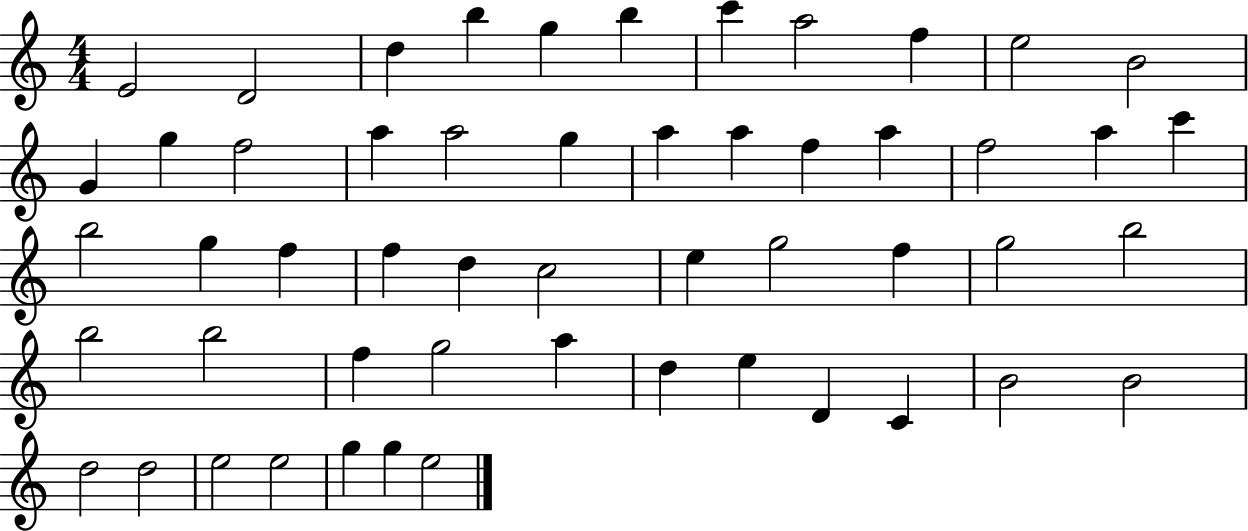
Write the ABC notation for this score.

X:1
T:
M:4/4
L:1/8
K:C
E4 D4 | d2 b2 g2 b2 | c'2 a4 f2 | e4 B4 |
G2 g2 f4 | a2 a4 g2 | a2 a2 f2 a2 | f4 a2 c'2 |
b4 g2 f2 | f2 d2 c4 | e2 g4 f2 | g4 b4 |
b4 b4 | f2 g4 a2 | d2 e2 D2 C2 | B4 B4 |
d4 d4 | e4 e4 | g2 g2 e4 |]